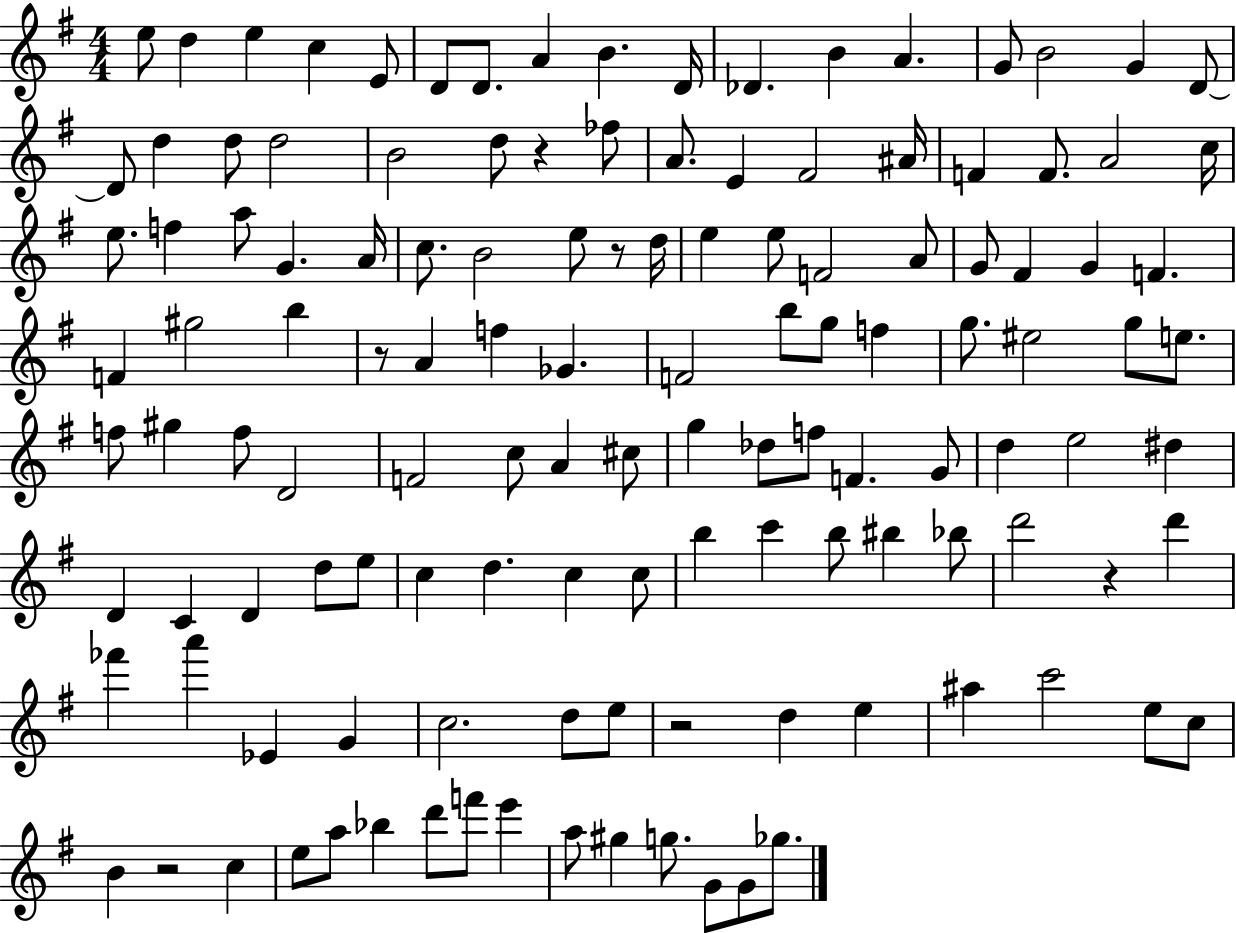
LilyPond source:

{
  \clef treble
  \numericTimeSignature
  \time 4/4
  \key g \major
  e''8 d''4 e''4 c''4 e'8 | d'8 d'8. a'4 b'4. d'16 | des'4. b'4 a'4. | g'8 b'2 g'4 d'8~ | \break d'8 d''4 d''8 d''2 | b'2 d''8 r4 fes''8 | a'8. e'4 fis'2 ais'16 | f'4 f'8. a'2 c''16 | \break e''8. f''4 a''8 g'4. a'16 | c''8. b'2 e''8 r8 d''16 | e''4 e''8 f'2 a'8 | g'8 fis'4 g'4 f'4. | \break f'4 gis''2 b''4 | r8 a'4 f''4 ges'4. | f'2 b''8 g''8 f''4 | g''8. eis''2 g''8 e''8. | \break f''8 gis''4 f''8 d'2 | f'2 c''8 a'4 cis''8 | g''4 des''8 f''8 f'4. g'8 | d''4 e''2 dis''4 | \break d'4 c'4 d'4 d''8 e''8 | c''4 d''4. c''4 c''8 | b''4 c'''4 b''8 bis''4 bes''8 | d'''2 r4 d'''4 | \break fes'''4 a'''4 ees'4 g'4 | c''2. d''8 e''8 | r2 d''4 e''4 | ais''4 c'''2 e''8 c''8 | \break b'4 r2 c''4 | e''8 a''8 bes''4 d'''8 f'''8 e'''4 | a''8 gis''4 g''8. g'8 g'8 ges''8. | \bar "|."
}